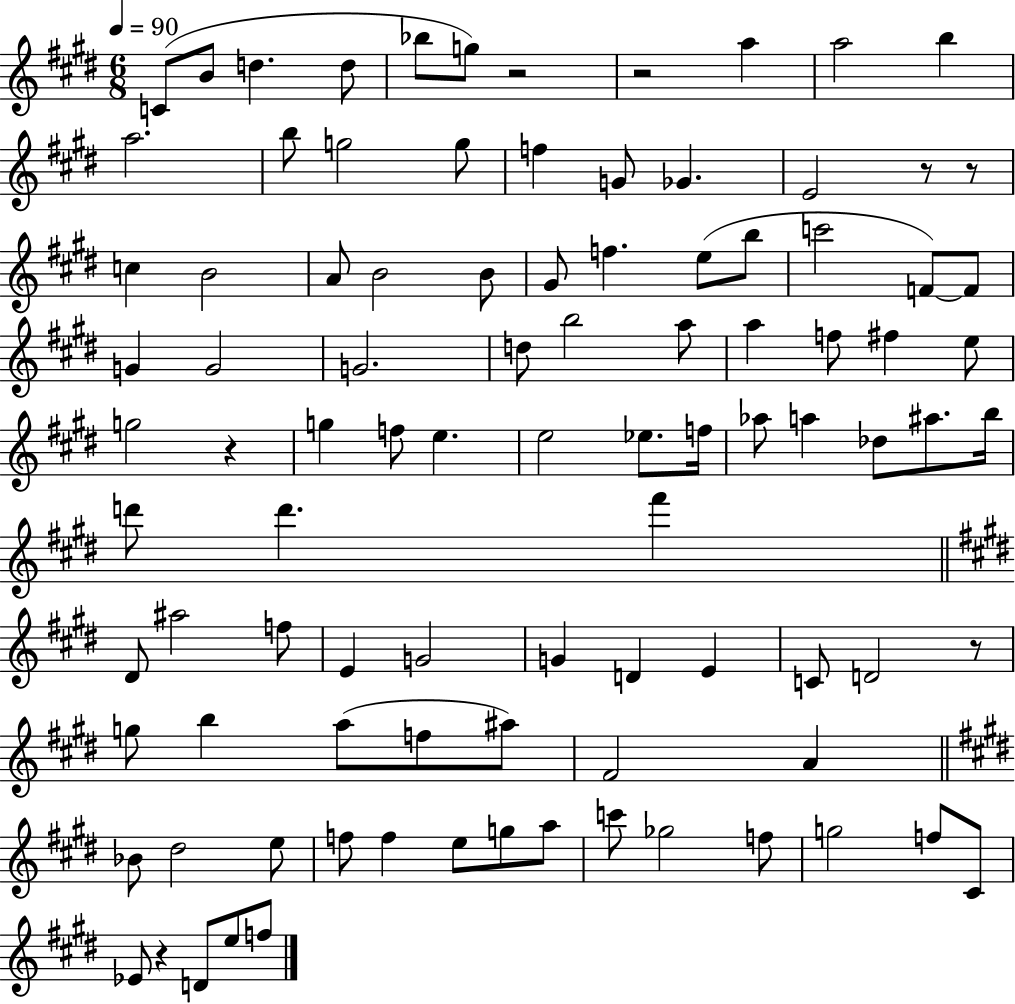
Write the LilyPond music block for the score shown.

{
  \clef treble
  \numericTimeSignature
  \time 6/8
  \key e \major
  \tempo 4 = 90
  c'8( b'8 d''4. d''8 | bes''8 g''8) r2 | r2 a''4 | a''2 b''4 | \break a''2. | b''8 g''2 g''8 | f''4 g'8 ges'4. | e'2 r8 r8 | \break c''4 b'2 | a'8 b'2 b'8 | gis'8 f''4. e''8( b''8 | c'''2 f'8~) f'8 | \break g'4 g'2 | g'2. | d''8 b''2 a''8 | a''4 f''8 fis''4 e''8 | \break g''2 r4 | g''4 f''8 e''4. | e''2 ees''8. f''16 | aes''8 a''4 des''8 ais''8. b''16 | \break d'''8 d'''4. fis'''4 | \bar "||" \break \key e \major dis'8 ais''2 f''8 | e'4 g'2 | g'4 d'4 e'4 | c'8 d'2 r8 | \break g''8 b''4 a''8( f''8 ais''8) | fis'2 a'4 | \bar "||" \break \key e \major bes'8 dis''2 e''8 | f''8 f''4 e''8 g''8 a''8 | c'''8 ges''2 f''8 | g''2 f''8 cis'8 | \break ees'8 r4 d'8 e''8 f''8 | \bar "|."
}